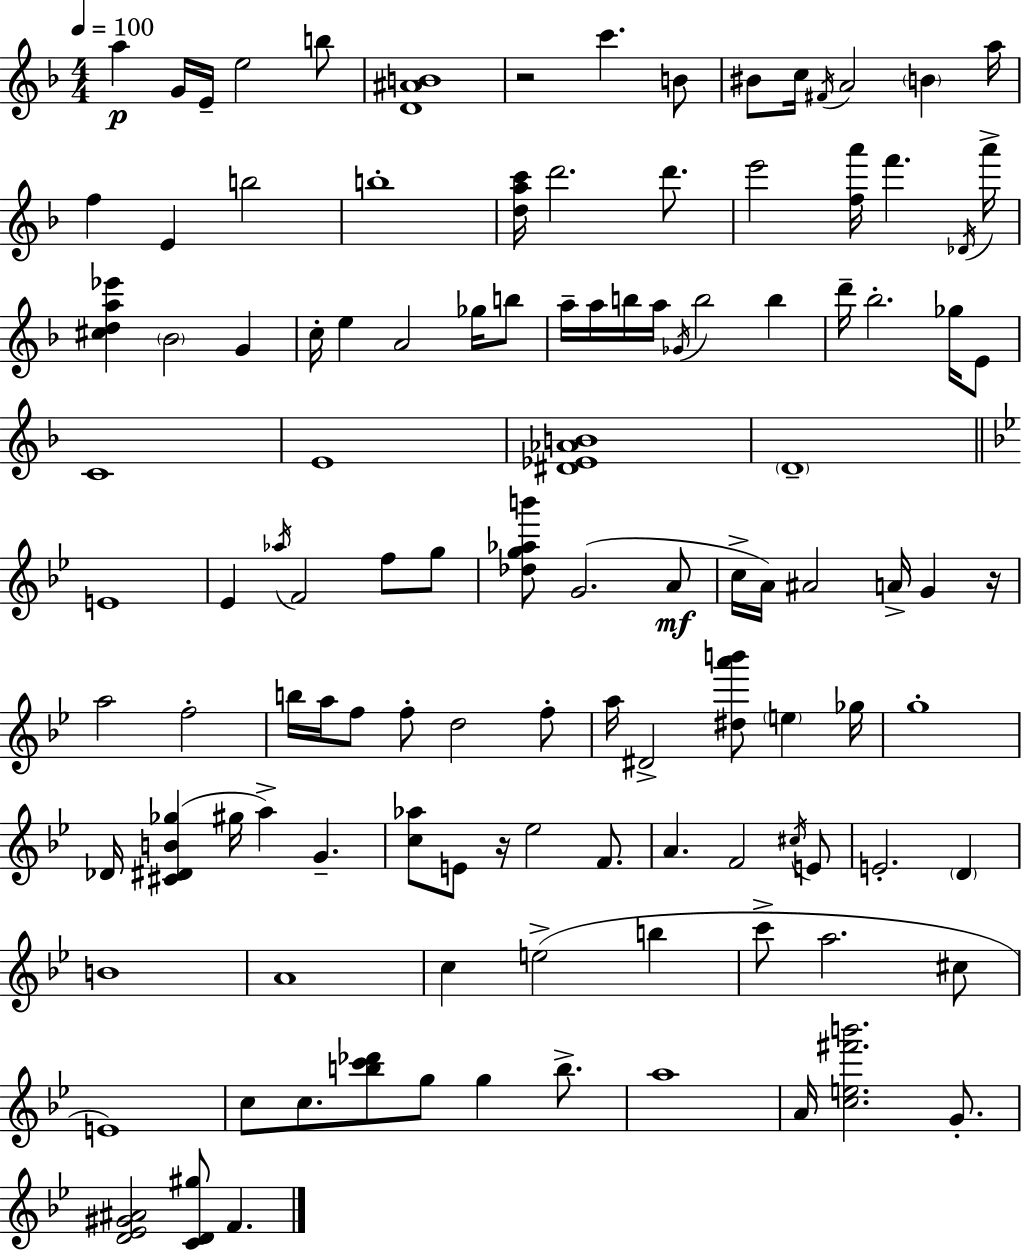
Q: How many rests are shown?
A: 3